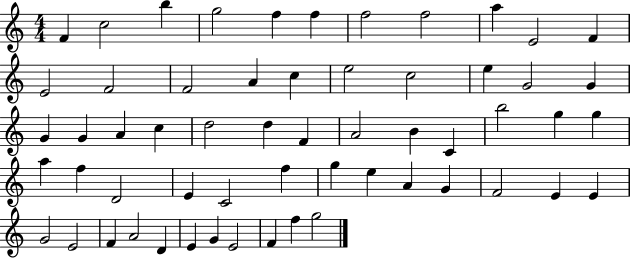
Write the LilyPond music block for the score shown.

{
  \clef treble
  \numericTimeSignature
  \time 4/4
  \key c \major
  f'4 c''2 b''4 | g''2 f''4 f''4 | f''2 f''2 | a''4 e'2 f'4 | \break e'2 f'2 | f'2 a'4 c''4 | e''2 c''2 | e''4 g'2 g'4 | \break g'4 g'4 a'4 c''4 | d''2 d''4 f'4 | a'2 b'4 c'4 | b''2 g''4 g''4 | \break a''4 f''4 d'2 | e'4 c'2 f''4 | g''4 e''4 a'4 g'4 | f'2 e'4 e'4 | \break g'2 e'2 | f'4 a'2 d'4 | e'4 g'4 e'2 | f'4 f''4 g''2 | \break \bar "|."
}